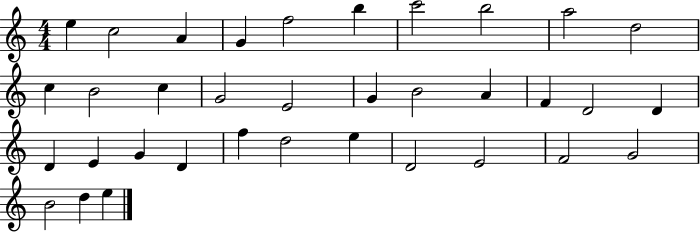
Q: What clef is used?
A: treble